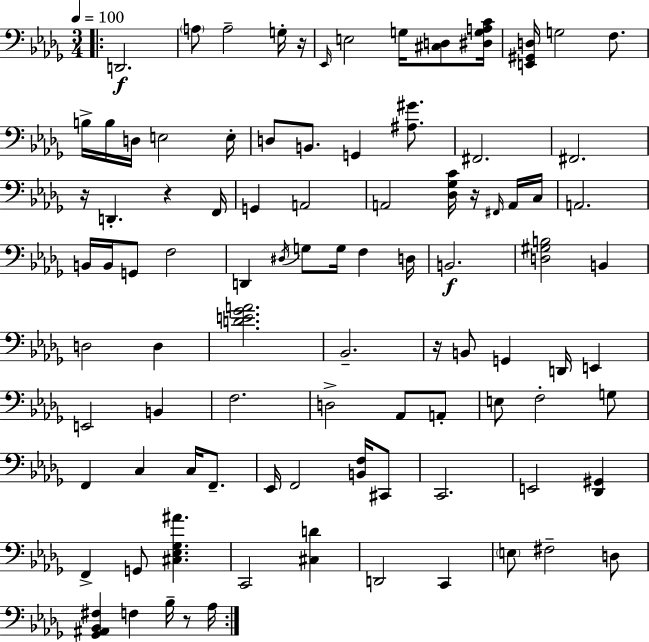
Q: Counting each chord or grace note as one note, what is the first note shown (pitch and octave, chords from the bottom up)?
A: D2